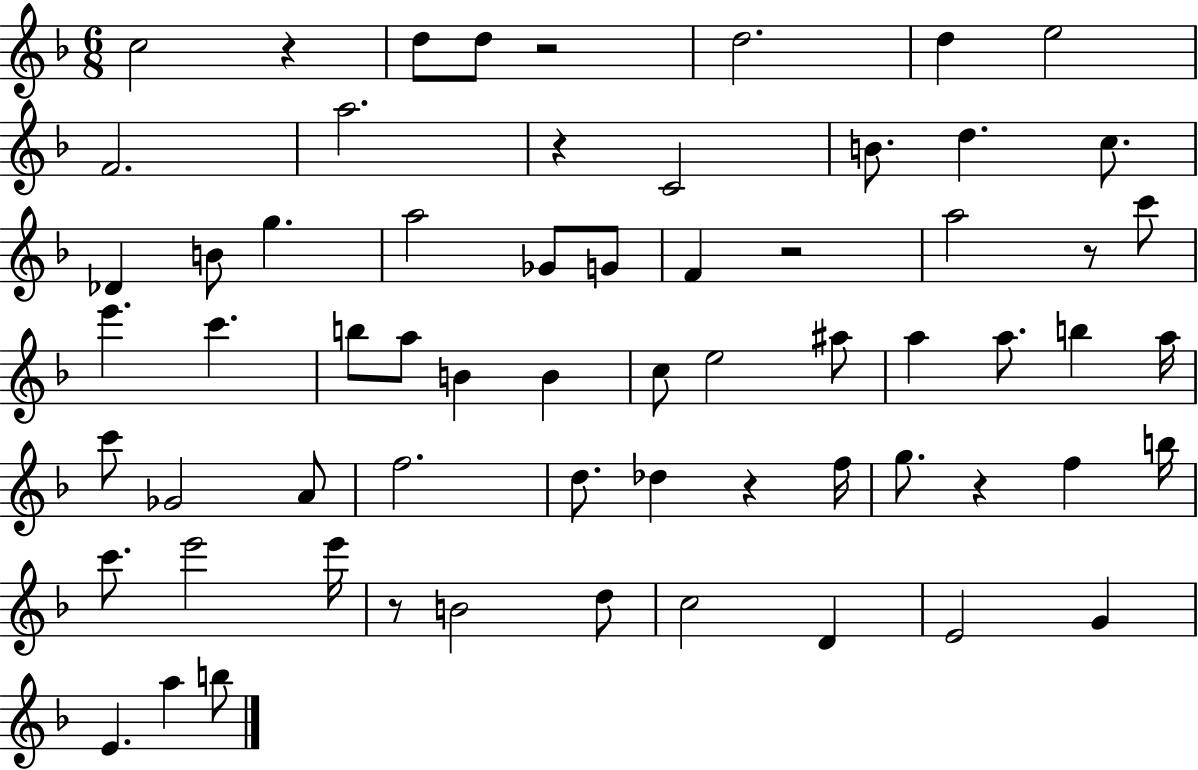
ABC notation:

X:1
T:
M:6/8
L:1/8
K:F
c4 z2 | d d z4 | d6 | d2 e4 |
F6 | a6 | z2 C4 | =B3/2 d3 c3/2 |
_D2 =B g3 | a4 _G =G | F2 z4 | a4 z c' |
e'3 c'3 | =b a =B2 =B2 | c e4 ^a | a2 a3/2 =b2 a/2 |
c' _G4 A | f6 | d3/2 _d2 z2 f/2 | g3/2 z2 f2 =b/2 |
c'3/2 e'4 e'/2 | z =B4 d | c4 D2 | E4 G2 |
E3 a2 =b |]